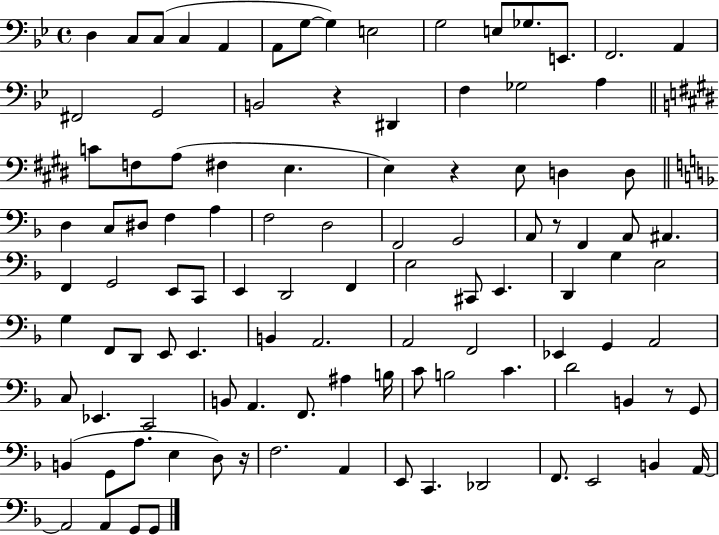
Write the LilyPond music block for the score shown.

{
  \clef bass
  \time 4/4
  \defaultTimeSignature
  \key bes \major
  d4 c8 c8( c4 a,4 | a,8 g8~ g4) e2 | g2 e8 ges8. e,8. | f,2. a,4 | \break fis,2 g,2 | b,2 r4 dis,4 | f4 ges2 a4 | \bar "||" \break \key e \major c'8 f8 a8( fis4 e4. | e4) r4 e8 d4 d8 | \bar "||" \break \key f \major d4 c8 dis8 f4 a4 | f2 d2 | f,2 g,2 | a,8 r8 f,4 a,8 ais,4. | \break f,4 g,2 e,8 c,8 | e,4 d,2 f,4 | e2 cis,8 e,4. | d,4 g4 e2 | \break g4 f,8 d,8 e,8 e,4. | b,4 a,2. | a,2 f,2 | ees,4 g,4 a,2 | \break c8 ees,4. c,2 | b,8 a,4. f,8. ais4 b16 | c'8 b2 c'4. | d'2 b,4 r8 g,8 | \break b,4( g,8 a8. e4 d8) r16 | f2. a,4 | e,8 c,4. des,2 | f,8. e,2 b,4 a,16~ | \break a,2 a,4 g,8 g,8 | \bar "|."
}